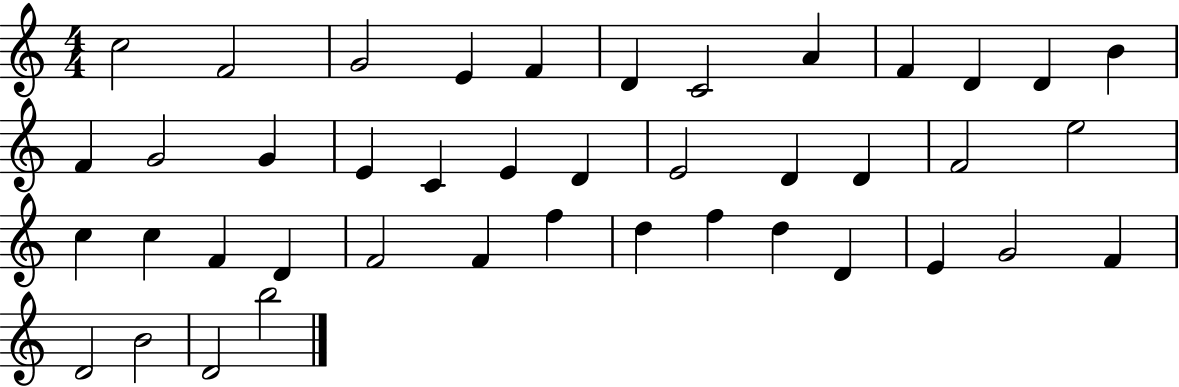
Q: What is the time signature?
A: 4/4